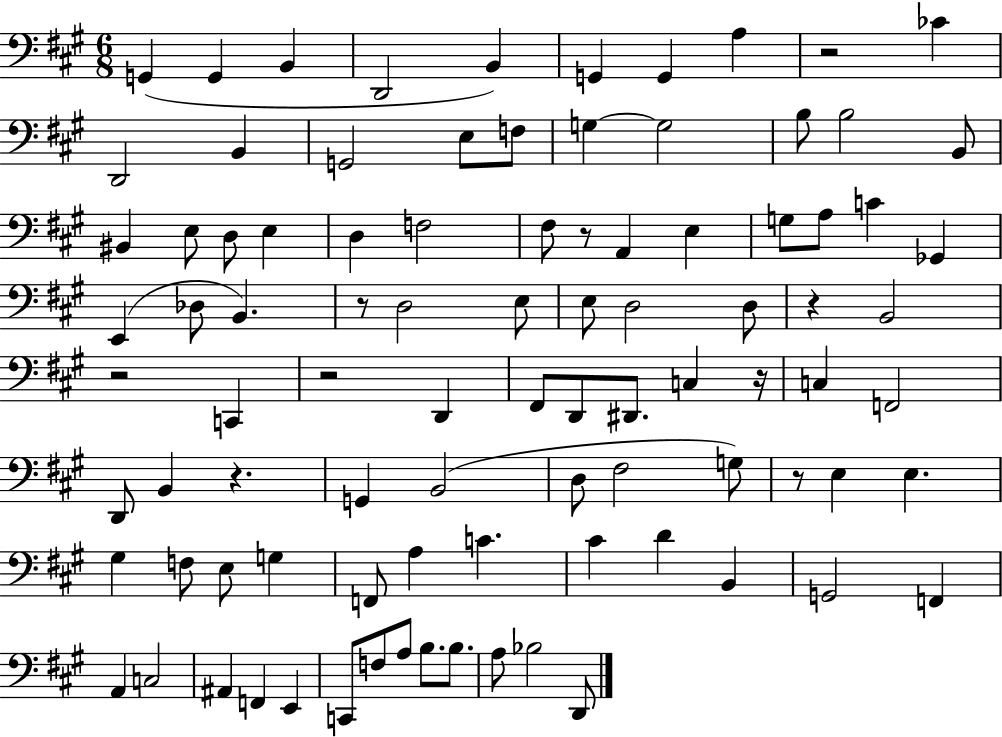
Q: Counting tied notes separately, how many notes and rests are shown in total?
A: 92